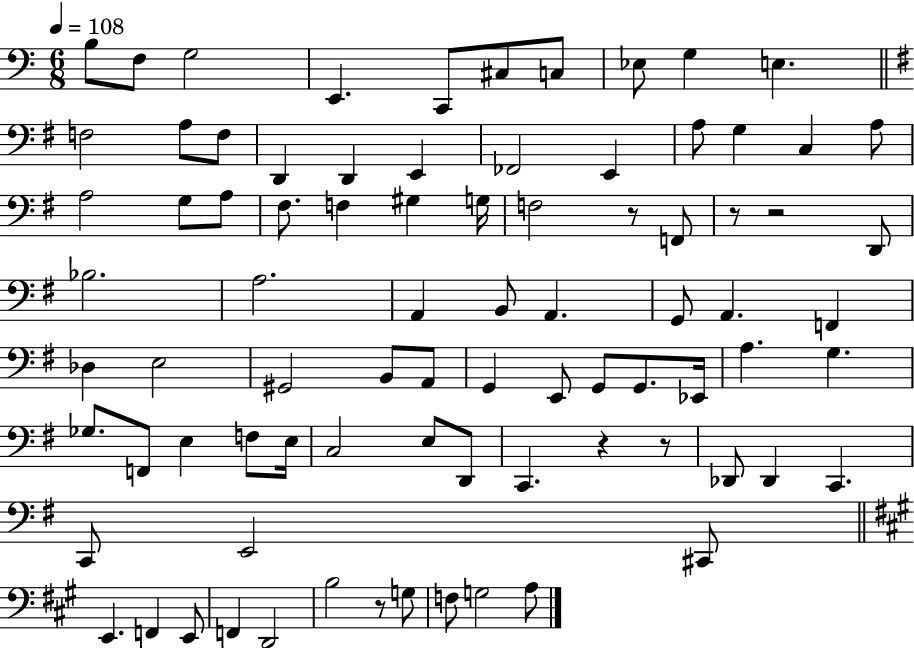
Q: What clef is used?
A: bass